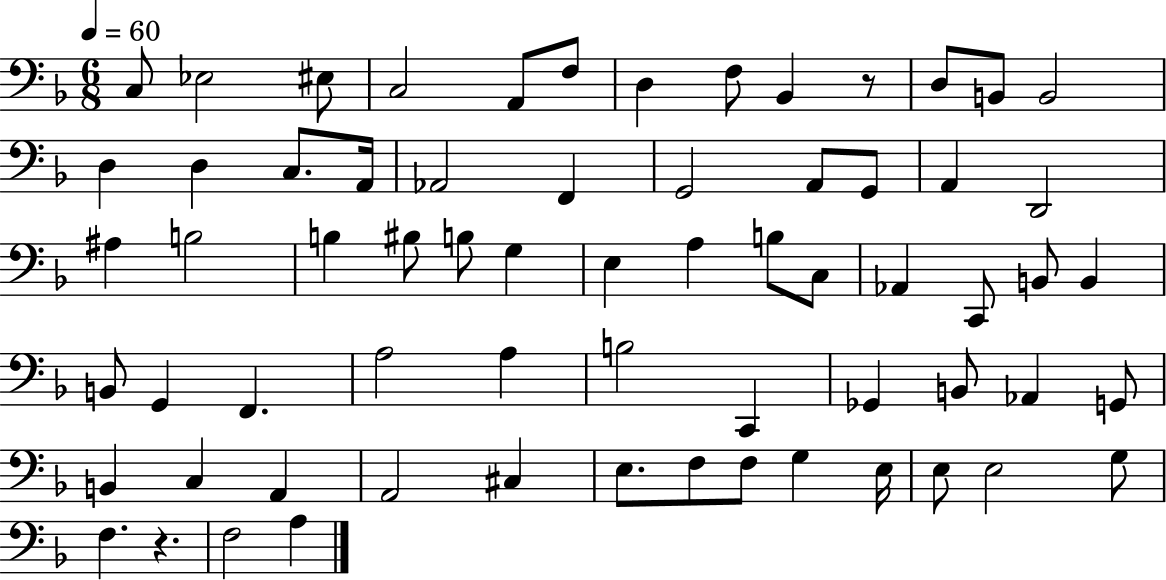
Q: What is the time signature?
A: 6/8